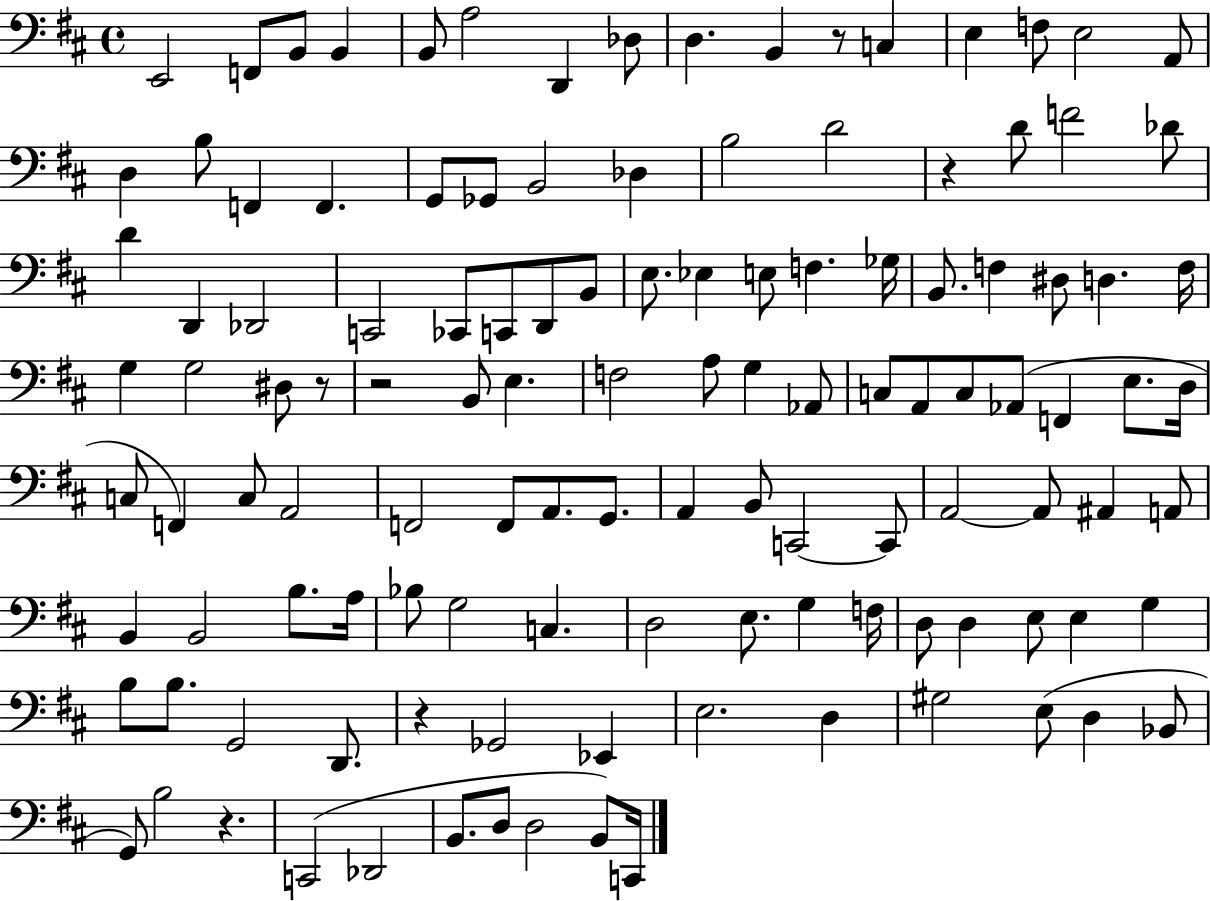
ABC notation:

X:1
T:
M:C
L:1/8
K:D clef=bass
E,,4 =F,, B,, B,,2 | B,, A,4 D,,2 _D, | D,3 B,,2 z =C,2 | E,2 =F, E,4 A,, |
D,2 B, =F,,2 =F,,3 | G,, _G,, B,,4 _D,2 | B,4 D4 | z2 D =F4 _D |
D2 D,,2 _D,,4 | =C,,4 _C,, =C,, D,, B,, | E,3/2 _E,2 =E, =F,3 _G,/2 | B,,3/2 =F,2 ^D, =D,3 =F,/2 |
G,2 G,4 ^D, z | z4 B,, E,3 | =F,4 A, G,2 _A,, | =C, A,, =C, (_A,, =F,,2 E,3/2 D,/2 |
=C, =F,,2) =C, A,,4 | =F,,4 =F,, A,,3/2 G,,3/2 | A,,2 B,, =C,,4- =C,, | A,,4- A,, ^A,,2 =A,, |
B,,2 B,,4 B,3/2 A,/2 | _B, G,4 =C,3 | D,4 E,3/2 G,2 =F,/2 | D, D,2 E, E,2 G,2 |
B, B,3/2 G,,4 D,,3/2 | z2 _G,,4 _E,,2 | E,6 D,2 | ^G,4 (E, D,2 _B,, |
G,,) B,4 z3 | (=C,,4 _D,,4 | B,,3/2 D, D,4 B,,) =C,,/2 |]